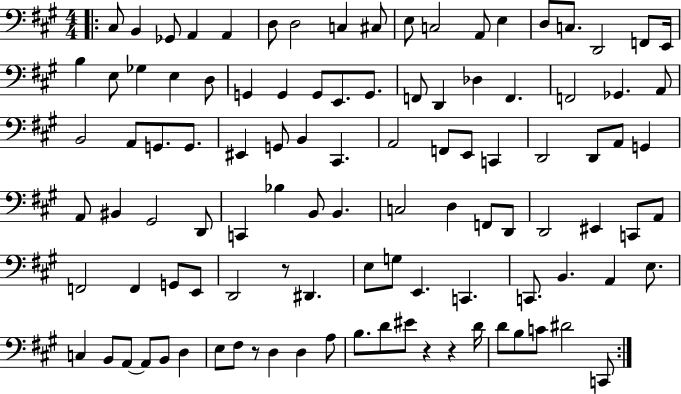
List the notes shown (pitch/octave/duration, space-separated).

C#3/e B2/q Gb2/e A2/q A2/q D3/e D3/h C3/q C#3/e E3/e C3/h A2/e E3/q D3/e C3/e. D2/h F2/e E2/s B3/q E3/e Gb3/q E3/q D3/e G2/q G2/q G2/e E2/e. G2/e. F2/e D2/q Db3/q F2/q. F2/h Gb2/q. A2/e B2/h A2/e G2/e. G2/e. E#2/q G2/e B2/q C#2/q. A2/h F2/e E2/e C2/q D2/h D2/e A2/e G2/q A2/e B#2/q G#2/h D2/e C2/q Bb3/q B2/e B2/q. C3/h D3/q F2/e D2/e D2/h E#2/q C2/e A2/e F2/h F2/q G2/e E2/e D2/h R/e D#2/q. E3/e G3/e E2/q. C2/q. C2/e. B2/q. A2/q E3/e. C3/q B2/e A2/e A2/e B2/e D3/q E3/e F#3/e R/e D3/q D3/q A3/e B3/e. D4/e E#4/e R/q R/q D4/s D4/e B3/e C4/e D#4/h C2/e